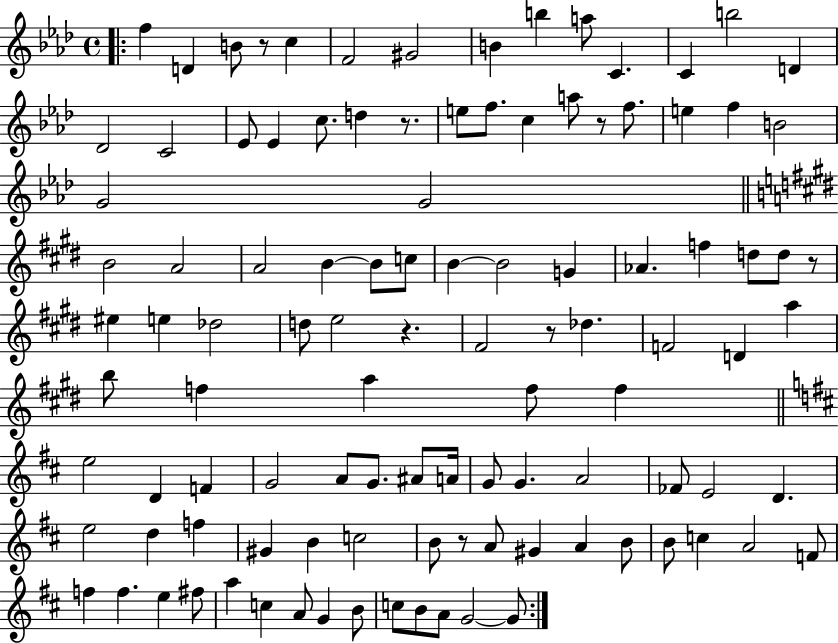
X:1
T:
M:C
L:1/8
K:Ab
|: f2 =D2 =B z c2 | F4 ^G4 | =B2 =b2 =a C3 | C2 =b4 =D2 |
D4 C4 | E E2 c3/2 =d2 z3/2 | =e f3/2 c2 =a z f3/2 | =e2 f2 =B4 |
G4 G4 ||
K:E
B4 A4 | A4 B2- B =c | B2- B4 =G2 | _A3 =f2 =d =d z |
^e2 =e2 _d4 | =d e4 z3 | F4 z _d3 | =F4 =D2 a2 |
b =f2 a2 =f =f2 ||
K:D
e4 D2 =F2 | G4 A G3/2 ^A =A/2 | G G3 A4 | _F E4 D3 |
e4 d2 =f2 | ^G2 B2 =c4 | B z A ^G2 A2 B | B =c2 A4 =F |
=f2 =f3 e2 ^f | a2 =c2 A G2 B | =c B A G4- G :|